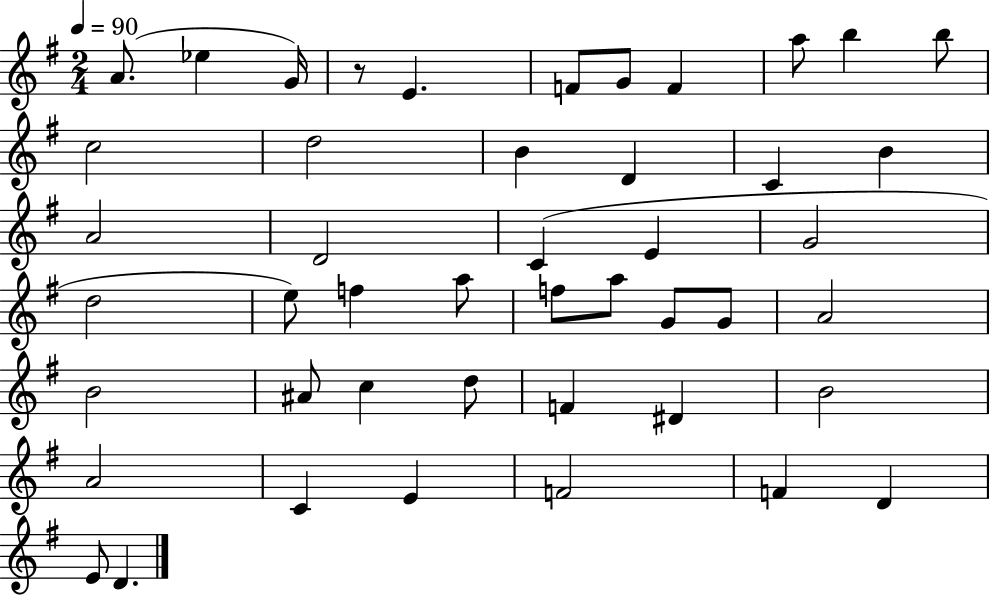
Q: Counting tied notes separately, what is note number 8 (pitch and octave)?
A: A5